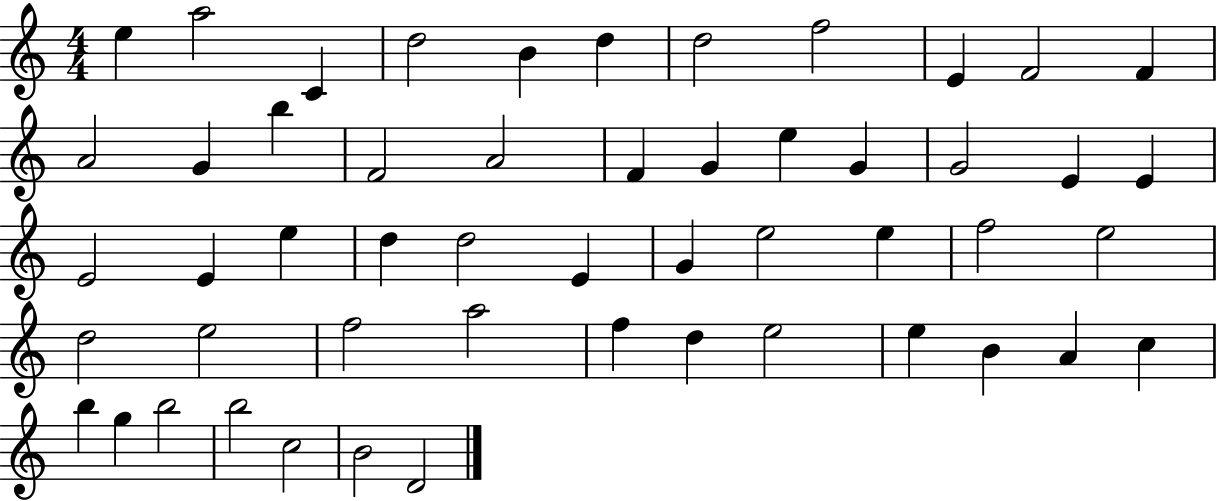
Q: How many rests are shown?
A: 0